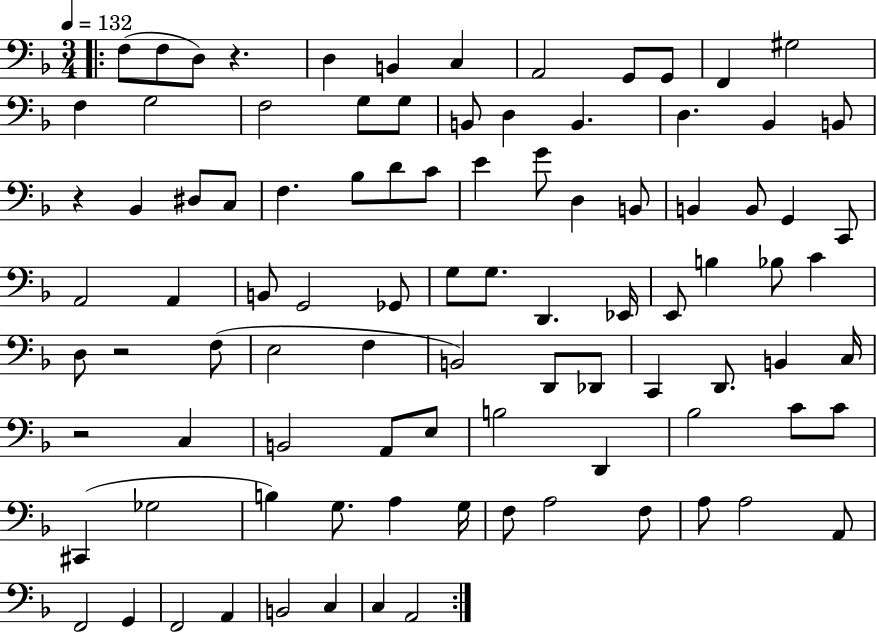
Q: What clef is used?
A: bass